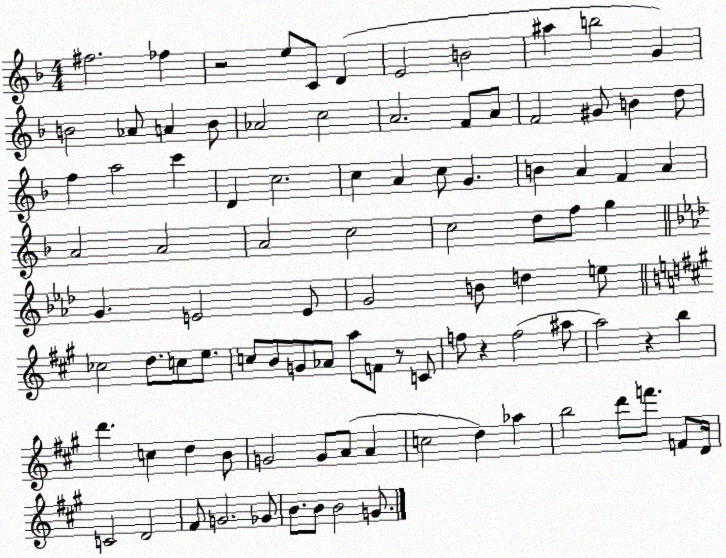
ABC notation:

X:1
T:
M:4/4
L:1/8
K:F
^f6 _f2 | z4 e C (D2 | E4 =B4 | ^a2 =b4 G2) |
=B4 _A =A2 =B | _A4 c4 | A6 F A | F4 ^G =B2 d |
f2 a4 c'2 | D2 c6 | c2 A2 c G3 | =B2 A2 F2 A2 |
A4 A4 | A4 c4 | c4 d f g2 ||
K:Ab
G3 =E4 =E | G4 =B =d2 =e ||
K:A
_c4 d3/2 =c e3/2 | =c B =G _A =a =F z =C | =f z2 (=f4 ^a | a4) z2 b2 |
d'3 =c2 d2 B | =G4 =G (A A2 | =c4 d2) _a2 | b4 d' =f'3/2 =F D/2 |
=C4 D4 | F =G6 _G | B3/2 B B4 =G3/2 |]